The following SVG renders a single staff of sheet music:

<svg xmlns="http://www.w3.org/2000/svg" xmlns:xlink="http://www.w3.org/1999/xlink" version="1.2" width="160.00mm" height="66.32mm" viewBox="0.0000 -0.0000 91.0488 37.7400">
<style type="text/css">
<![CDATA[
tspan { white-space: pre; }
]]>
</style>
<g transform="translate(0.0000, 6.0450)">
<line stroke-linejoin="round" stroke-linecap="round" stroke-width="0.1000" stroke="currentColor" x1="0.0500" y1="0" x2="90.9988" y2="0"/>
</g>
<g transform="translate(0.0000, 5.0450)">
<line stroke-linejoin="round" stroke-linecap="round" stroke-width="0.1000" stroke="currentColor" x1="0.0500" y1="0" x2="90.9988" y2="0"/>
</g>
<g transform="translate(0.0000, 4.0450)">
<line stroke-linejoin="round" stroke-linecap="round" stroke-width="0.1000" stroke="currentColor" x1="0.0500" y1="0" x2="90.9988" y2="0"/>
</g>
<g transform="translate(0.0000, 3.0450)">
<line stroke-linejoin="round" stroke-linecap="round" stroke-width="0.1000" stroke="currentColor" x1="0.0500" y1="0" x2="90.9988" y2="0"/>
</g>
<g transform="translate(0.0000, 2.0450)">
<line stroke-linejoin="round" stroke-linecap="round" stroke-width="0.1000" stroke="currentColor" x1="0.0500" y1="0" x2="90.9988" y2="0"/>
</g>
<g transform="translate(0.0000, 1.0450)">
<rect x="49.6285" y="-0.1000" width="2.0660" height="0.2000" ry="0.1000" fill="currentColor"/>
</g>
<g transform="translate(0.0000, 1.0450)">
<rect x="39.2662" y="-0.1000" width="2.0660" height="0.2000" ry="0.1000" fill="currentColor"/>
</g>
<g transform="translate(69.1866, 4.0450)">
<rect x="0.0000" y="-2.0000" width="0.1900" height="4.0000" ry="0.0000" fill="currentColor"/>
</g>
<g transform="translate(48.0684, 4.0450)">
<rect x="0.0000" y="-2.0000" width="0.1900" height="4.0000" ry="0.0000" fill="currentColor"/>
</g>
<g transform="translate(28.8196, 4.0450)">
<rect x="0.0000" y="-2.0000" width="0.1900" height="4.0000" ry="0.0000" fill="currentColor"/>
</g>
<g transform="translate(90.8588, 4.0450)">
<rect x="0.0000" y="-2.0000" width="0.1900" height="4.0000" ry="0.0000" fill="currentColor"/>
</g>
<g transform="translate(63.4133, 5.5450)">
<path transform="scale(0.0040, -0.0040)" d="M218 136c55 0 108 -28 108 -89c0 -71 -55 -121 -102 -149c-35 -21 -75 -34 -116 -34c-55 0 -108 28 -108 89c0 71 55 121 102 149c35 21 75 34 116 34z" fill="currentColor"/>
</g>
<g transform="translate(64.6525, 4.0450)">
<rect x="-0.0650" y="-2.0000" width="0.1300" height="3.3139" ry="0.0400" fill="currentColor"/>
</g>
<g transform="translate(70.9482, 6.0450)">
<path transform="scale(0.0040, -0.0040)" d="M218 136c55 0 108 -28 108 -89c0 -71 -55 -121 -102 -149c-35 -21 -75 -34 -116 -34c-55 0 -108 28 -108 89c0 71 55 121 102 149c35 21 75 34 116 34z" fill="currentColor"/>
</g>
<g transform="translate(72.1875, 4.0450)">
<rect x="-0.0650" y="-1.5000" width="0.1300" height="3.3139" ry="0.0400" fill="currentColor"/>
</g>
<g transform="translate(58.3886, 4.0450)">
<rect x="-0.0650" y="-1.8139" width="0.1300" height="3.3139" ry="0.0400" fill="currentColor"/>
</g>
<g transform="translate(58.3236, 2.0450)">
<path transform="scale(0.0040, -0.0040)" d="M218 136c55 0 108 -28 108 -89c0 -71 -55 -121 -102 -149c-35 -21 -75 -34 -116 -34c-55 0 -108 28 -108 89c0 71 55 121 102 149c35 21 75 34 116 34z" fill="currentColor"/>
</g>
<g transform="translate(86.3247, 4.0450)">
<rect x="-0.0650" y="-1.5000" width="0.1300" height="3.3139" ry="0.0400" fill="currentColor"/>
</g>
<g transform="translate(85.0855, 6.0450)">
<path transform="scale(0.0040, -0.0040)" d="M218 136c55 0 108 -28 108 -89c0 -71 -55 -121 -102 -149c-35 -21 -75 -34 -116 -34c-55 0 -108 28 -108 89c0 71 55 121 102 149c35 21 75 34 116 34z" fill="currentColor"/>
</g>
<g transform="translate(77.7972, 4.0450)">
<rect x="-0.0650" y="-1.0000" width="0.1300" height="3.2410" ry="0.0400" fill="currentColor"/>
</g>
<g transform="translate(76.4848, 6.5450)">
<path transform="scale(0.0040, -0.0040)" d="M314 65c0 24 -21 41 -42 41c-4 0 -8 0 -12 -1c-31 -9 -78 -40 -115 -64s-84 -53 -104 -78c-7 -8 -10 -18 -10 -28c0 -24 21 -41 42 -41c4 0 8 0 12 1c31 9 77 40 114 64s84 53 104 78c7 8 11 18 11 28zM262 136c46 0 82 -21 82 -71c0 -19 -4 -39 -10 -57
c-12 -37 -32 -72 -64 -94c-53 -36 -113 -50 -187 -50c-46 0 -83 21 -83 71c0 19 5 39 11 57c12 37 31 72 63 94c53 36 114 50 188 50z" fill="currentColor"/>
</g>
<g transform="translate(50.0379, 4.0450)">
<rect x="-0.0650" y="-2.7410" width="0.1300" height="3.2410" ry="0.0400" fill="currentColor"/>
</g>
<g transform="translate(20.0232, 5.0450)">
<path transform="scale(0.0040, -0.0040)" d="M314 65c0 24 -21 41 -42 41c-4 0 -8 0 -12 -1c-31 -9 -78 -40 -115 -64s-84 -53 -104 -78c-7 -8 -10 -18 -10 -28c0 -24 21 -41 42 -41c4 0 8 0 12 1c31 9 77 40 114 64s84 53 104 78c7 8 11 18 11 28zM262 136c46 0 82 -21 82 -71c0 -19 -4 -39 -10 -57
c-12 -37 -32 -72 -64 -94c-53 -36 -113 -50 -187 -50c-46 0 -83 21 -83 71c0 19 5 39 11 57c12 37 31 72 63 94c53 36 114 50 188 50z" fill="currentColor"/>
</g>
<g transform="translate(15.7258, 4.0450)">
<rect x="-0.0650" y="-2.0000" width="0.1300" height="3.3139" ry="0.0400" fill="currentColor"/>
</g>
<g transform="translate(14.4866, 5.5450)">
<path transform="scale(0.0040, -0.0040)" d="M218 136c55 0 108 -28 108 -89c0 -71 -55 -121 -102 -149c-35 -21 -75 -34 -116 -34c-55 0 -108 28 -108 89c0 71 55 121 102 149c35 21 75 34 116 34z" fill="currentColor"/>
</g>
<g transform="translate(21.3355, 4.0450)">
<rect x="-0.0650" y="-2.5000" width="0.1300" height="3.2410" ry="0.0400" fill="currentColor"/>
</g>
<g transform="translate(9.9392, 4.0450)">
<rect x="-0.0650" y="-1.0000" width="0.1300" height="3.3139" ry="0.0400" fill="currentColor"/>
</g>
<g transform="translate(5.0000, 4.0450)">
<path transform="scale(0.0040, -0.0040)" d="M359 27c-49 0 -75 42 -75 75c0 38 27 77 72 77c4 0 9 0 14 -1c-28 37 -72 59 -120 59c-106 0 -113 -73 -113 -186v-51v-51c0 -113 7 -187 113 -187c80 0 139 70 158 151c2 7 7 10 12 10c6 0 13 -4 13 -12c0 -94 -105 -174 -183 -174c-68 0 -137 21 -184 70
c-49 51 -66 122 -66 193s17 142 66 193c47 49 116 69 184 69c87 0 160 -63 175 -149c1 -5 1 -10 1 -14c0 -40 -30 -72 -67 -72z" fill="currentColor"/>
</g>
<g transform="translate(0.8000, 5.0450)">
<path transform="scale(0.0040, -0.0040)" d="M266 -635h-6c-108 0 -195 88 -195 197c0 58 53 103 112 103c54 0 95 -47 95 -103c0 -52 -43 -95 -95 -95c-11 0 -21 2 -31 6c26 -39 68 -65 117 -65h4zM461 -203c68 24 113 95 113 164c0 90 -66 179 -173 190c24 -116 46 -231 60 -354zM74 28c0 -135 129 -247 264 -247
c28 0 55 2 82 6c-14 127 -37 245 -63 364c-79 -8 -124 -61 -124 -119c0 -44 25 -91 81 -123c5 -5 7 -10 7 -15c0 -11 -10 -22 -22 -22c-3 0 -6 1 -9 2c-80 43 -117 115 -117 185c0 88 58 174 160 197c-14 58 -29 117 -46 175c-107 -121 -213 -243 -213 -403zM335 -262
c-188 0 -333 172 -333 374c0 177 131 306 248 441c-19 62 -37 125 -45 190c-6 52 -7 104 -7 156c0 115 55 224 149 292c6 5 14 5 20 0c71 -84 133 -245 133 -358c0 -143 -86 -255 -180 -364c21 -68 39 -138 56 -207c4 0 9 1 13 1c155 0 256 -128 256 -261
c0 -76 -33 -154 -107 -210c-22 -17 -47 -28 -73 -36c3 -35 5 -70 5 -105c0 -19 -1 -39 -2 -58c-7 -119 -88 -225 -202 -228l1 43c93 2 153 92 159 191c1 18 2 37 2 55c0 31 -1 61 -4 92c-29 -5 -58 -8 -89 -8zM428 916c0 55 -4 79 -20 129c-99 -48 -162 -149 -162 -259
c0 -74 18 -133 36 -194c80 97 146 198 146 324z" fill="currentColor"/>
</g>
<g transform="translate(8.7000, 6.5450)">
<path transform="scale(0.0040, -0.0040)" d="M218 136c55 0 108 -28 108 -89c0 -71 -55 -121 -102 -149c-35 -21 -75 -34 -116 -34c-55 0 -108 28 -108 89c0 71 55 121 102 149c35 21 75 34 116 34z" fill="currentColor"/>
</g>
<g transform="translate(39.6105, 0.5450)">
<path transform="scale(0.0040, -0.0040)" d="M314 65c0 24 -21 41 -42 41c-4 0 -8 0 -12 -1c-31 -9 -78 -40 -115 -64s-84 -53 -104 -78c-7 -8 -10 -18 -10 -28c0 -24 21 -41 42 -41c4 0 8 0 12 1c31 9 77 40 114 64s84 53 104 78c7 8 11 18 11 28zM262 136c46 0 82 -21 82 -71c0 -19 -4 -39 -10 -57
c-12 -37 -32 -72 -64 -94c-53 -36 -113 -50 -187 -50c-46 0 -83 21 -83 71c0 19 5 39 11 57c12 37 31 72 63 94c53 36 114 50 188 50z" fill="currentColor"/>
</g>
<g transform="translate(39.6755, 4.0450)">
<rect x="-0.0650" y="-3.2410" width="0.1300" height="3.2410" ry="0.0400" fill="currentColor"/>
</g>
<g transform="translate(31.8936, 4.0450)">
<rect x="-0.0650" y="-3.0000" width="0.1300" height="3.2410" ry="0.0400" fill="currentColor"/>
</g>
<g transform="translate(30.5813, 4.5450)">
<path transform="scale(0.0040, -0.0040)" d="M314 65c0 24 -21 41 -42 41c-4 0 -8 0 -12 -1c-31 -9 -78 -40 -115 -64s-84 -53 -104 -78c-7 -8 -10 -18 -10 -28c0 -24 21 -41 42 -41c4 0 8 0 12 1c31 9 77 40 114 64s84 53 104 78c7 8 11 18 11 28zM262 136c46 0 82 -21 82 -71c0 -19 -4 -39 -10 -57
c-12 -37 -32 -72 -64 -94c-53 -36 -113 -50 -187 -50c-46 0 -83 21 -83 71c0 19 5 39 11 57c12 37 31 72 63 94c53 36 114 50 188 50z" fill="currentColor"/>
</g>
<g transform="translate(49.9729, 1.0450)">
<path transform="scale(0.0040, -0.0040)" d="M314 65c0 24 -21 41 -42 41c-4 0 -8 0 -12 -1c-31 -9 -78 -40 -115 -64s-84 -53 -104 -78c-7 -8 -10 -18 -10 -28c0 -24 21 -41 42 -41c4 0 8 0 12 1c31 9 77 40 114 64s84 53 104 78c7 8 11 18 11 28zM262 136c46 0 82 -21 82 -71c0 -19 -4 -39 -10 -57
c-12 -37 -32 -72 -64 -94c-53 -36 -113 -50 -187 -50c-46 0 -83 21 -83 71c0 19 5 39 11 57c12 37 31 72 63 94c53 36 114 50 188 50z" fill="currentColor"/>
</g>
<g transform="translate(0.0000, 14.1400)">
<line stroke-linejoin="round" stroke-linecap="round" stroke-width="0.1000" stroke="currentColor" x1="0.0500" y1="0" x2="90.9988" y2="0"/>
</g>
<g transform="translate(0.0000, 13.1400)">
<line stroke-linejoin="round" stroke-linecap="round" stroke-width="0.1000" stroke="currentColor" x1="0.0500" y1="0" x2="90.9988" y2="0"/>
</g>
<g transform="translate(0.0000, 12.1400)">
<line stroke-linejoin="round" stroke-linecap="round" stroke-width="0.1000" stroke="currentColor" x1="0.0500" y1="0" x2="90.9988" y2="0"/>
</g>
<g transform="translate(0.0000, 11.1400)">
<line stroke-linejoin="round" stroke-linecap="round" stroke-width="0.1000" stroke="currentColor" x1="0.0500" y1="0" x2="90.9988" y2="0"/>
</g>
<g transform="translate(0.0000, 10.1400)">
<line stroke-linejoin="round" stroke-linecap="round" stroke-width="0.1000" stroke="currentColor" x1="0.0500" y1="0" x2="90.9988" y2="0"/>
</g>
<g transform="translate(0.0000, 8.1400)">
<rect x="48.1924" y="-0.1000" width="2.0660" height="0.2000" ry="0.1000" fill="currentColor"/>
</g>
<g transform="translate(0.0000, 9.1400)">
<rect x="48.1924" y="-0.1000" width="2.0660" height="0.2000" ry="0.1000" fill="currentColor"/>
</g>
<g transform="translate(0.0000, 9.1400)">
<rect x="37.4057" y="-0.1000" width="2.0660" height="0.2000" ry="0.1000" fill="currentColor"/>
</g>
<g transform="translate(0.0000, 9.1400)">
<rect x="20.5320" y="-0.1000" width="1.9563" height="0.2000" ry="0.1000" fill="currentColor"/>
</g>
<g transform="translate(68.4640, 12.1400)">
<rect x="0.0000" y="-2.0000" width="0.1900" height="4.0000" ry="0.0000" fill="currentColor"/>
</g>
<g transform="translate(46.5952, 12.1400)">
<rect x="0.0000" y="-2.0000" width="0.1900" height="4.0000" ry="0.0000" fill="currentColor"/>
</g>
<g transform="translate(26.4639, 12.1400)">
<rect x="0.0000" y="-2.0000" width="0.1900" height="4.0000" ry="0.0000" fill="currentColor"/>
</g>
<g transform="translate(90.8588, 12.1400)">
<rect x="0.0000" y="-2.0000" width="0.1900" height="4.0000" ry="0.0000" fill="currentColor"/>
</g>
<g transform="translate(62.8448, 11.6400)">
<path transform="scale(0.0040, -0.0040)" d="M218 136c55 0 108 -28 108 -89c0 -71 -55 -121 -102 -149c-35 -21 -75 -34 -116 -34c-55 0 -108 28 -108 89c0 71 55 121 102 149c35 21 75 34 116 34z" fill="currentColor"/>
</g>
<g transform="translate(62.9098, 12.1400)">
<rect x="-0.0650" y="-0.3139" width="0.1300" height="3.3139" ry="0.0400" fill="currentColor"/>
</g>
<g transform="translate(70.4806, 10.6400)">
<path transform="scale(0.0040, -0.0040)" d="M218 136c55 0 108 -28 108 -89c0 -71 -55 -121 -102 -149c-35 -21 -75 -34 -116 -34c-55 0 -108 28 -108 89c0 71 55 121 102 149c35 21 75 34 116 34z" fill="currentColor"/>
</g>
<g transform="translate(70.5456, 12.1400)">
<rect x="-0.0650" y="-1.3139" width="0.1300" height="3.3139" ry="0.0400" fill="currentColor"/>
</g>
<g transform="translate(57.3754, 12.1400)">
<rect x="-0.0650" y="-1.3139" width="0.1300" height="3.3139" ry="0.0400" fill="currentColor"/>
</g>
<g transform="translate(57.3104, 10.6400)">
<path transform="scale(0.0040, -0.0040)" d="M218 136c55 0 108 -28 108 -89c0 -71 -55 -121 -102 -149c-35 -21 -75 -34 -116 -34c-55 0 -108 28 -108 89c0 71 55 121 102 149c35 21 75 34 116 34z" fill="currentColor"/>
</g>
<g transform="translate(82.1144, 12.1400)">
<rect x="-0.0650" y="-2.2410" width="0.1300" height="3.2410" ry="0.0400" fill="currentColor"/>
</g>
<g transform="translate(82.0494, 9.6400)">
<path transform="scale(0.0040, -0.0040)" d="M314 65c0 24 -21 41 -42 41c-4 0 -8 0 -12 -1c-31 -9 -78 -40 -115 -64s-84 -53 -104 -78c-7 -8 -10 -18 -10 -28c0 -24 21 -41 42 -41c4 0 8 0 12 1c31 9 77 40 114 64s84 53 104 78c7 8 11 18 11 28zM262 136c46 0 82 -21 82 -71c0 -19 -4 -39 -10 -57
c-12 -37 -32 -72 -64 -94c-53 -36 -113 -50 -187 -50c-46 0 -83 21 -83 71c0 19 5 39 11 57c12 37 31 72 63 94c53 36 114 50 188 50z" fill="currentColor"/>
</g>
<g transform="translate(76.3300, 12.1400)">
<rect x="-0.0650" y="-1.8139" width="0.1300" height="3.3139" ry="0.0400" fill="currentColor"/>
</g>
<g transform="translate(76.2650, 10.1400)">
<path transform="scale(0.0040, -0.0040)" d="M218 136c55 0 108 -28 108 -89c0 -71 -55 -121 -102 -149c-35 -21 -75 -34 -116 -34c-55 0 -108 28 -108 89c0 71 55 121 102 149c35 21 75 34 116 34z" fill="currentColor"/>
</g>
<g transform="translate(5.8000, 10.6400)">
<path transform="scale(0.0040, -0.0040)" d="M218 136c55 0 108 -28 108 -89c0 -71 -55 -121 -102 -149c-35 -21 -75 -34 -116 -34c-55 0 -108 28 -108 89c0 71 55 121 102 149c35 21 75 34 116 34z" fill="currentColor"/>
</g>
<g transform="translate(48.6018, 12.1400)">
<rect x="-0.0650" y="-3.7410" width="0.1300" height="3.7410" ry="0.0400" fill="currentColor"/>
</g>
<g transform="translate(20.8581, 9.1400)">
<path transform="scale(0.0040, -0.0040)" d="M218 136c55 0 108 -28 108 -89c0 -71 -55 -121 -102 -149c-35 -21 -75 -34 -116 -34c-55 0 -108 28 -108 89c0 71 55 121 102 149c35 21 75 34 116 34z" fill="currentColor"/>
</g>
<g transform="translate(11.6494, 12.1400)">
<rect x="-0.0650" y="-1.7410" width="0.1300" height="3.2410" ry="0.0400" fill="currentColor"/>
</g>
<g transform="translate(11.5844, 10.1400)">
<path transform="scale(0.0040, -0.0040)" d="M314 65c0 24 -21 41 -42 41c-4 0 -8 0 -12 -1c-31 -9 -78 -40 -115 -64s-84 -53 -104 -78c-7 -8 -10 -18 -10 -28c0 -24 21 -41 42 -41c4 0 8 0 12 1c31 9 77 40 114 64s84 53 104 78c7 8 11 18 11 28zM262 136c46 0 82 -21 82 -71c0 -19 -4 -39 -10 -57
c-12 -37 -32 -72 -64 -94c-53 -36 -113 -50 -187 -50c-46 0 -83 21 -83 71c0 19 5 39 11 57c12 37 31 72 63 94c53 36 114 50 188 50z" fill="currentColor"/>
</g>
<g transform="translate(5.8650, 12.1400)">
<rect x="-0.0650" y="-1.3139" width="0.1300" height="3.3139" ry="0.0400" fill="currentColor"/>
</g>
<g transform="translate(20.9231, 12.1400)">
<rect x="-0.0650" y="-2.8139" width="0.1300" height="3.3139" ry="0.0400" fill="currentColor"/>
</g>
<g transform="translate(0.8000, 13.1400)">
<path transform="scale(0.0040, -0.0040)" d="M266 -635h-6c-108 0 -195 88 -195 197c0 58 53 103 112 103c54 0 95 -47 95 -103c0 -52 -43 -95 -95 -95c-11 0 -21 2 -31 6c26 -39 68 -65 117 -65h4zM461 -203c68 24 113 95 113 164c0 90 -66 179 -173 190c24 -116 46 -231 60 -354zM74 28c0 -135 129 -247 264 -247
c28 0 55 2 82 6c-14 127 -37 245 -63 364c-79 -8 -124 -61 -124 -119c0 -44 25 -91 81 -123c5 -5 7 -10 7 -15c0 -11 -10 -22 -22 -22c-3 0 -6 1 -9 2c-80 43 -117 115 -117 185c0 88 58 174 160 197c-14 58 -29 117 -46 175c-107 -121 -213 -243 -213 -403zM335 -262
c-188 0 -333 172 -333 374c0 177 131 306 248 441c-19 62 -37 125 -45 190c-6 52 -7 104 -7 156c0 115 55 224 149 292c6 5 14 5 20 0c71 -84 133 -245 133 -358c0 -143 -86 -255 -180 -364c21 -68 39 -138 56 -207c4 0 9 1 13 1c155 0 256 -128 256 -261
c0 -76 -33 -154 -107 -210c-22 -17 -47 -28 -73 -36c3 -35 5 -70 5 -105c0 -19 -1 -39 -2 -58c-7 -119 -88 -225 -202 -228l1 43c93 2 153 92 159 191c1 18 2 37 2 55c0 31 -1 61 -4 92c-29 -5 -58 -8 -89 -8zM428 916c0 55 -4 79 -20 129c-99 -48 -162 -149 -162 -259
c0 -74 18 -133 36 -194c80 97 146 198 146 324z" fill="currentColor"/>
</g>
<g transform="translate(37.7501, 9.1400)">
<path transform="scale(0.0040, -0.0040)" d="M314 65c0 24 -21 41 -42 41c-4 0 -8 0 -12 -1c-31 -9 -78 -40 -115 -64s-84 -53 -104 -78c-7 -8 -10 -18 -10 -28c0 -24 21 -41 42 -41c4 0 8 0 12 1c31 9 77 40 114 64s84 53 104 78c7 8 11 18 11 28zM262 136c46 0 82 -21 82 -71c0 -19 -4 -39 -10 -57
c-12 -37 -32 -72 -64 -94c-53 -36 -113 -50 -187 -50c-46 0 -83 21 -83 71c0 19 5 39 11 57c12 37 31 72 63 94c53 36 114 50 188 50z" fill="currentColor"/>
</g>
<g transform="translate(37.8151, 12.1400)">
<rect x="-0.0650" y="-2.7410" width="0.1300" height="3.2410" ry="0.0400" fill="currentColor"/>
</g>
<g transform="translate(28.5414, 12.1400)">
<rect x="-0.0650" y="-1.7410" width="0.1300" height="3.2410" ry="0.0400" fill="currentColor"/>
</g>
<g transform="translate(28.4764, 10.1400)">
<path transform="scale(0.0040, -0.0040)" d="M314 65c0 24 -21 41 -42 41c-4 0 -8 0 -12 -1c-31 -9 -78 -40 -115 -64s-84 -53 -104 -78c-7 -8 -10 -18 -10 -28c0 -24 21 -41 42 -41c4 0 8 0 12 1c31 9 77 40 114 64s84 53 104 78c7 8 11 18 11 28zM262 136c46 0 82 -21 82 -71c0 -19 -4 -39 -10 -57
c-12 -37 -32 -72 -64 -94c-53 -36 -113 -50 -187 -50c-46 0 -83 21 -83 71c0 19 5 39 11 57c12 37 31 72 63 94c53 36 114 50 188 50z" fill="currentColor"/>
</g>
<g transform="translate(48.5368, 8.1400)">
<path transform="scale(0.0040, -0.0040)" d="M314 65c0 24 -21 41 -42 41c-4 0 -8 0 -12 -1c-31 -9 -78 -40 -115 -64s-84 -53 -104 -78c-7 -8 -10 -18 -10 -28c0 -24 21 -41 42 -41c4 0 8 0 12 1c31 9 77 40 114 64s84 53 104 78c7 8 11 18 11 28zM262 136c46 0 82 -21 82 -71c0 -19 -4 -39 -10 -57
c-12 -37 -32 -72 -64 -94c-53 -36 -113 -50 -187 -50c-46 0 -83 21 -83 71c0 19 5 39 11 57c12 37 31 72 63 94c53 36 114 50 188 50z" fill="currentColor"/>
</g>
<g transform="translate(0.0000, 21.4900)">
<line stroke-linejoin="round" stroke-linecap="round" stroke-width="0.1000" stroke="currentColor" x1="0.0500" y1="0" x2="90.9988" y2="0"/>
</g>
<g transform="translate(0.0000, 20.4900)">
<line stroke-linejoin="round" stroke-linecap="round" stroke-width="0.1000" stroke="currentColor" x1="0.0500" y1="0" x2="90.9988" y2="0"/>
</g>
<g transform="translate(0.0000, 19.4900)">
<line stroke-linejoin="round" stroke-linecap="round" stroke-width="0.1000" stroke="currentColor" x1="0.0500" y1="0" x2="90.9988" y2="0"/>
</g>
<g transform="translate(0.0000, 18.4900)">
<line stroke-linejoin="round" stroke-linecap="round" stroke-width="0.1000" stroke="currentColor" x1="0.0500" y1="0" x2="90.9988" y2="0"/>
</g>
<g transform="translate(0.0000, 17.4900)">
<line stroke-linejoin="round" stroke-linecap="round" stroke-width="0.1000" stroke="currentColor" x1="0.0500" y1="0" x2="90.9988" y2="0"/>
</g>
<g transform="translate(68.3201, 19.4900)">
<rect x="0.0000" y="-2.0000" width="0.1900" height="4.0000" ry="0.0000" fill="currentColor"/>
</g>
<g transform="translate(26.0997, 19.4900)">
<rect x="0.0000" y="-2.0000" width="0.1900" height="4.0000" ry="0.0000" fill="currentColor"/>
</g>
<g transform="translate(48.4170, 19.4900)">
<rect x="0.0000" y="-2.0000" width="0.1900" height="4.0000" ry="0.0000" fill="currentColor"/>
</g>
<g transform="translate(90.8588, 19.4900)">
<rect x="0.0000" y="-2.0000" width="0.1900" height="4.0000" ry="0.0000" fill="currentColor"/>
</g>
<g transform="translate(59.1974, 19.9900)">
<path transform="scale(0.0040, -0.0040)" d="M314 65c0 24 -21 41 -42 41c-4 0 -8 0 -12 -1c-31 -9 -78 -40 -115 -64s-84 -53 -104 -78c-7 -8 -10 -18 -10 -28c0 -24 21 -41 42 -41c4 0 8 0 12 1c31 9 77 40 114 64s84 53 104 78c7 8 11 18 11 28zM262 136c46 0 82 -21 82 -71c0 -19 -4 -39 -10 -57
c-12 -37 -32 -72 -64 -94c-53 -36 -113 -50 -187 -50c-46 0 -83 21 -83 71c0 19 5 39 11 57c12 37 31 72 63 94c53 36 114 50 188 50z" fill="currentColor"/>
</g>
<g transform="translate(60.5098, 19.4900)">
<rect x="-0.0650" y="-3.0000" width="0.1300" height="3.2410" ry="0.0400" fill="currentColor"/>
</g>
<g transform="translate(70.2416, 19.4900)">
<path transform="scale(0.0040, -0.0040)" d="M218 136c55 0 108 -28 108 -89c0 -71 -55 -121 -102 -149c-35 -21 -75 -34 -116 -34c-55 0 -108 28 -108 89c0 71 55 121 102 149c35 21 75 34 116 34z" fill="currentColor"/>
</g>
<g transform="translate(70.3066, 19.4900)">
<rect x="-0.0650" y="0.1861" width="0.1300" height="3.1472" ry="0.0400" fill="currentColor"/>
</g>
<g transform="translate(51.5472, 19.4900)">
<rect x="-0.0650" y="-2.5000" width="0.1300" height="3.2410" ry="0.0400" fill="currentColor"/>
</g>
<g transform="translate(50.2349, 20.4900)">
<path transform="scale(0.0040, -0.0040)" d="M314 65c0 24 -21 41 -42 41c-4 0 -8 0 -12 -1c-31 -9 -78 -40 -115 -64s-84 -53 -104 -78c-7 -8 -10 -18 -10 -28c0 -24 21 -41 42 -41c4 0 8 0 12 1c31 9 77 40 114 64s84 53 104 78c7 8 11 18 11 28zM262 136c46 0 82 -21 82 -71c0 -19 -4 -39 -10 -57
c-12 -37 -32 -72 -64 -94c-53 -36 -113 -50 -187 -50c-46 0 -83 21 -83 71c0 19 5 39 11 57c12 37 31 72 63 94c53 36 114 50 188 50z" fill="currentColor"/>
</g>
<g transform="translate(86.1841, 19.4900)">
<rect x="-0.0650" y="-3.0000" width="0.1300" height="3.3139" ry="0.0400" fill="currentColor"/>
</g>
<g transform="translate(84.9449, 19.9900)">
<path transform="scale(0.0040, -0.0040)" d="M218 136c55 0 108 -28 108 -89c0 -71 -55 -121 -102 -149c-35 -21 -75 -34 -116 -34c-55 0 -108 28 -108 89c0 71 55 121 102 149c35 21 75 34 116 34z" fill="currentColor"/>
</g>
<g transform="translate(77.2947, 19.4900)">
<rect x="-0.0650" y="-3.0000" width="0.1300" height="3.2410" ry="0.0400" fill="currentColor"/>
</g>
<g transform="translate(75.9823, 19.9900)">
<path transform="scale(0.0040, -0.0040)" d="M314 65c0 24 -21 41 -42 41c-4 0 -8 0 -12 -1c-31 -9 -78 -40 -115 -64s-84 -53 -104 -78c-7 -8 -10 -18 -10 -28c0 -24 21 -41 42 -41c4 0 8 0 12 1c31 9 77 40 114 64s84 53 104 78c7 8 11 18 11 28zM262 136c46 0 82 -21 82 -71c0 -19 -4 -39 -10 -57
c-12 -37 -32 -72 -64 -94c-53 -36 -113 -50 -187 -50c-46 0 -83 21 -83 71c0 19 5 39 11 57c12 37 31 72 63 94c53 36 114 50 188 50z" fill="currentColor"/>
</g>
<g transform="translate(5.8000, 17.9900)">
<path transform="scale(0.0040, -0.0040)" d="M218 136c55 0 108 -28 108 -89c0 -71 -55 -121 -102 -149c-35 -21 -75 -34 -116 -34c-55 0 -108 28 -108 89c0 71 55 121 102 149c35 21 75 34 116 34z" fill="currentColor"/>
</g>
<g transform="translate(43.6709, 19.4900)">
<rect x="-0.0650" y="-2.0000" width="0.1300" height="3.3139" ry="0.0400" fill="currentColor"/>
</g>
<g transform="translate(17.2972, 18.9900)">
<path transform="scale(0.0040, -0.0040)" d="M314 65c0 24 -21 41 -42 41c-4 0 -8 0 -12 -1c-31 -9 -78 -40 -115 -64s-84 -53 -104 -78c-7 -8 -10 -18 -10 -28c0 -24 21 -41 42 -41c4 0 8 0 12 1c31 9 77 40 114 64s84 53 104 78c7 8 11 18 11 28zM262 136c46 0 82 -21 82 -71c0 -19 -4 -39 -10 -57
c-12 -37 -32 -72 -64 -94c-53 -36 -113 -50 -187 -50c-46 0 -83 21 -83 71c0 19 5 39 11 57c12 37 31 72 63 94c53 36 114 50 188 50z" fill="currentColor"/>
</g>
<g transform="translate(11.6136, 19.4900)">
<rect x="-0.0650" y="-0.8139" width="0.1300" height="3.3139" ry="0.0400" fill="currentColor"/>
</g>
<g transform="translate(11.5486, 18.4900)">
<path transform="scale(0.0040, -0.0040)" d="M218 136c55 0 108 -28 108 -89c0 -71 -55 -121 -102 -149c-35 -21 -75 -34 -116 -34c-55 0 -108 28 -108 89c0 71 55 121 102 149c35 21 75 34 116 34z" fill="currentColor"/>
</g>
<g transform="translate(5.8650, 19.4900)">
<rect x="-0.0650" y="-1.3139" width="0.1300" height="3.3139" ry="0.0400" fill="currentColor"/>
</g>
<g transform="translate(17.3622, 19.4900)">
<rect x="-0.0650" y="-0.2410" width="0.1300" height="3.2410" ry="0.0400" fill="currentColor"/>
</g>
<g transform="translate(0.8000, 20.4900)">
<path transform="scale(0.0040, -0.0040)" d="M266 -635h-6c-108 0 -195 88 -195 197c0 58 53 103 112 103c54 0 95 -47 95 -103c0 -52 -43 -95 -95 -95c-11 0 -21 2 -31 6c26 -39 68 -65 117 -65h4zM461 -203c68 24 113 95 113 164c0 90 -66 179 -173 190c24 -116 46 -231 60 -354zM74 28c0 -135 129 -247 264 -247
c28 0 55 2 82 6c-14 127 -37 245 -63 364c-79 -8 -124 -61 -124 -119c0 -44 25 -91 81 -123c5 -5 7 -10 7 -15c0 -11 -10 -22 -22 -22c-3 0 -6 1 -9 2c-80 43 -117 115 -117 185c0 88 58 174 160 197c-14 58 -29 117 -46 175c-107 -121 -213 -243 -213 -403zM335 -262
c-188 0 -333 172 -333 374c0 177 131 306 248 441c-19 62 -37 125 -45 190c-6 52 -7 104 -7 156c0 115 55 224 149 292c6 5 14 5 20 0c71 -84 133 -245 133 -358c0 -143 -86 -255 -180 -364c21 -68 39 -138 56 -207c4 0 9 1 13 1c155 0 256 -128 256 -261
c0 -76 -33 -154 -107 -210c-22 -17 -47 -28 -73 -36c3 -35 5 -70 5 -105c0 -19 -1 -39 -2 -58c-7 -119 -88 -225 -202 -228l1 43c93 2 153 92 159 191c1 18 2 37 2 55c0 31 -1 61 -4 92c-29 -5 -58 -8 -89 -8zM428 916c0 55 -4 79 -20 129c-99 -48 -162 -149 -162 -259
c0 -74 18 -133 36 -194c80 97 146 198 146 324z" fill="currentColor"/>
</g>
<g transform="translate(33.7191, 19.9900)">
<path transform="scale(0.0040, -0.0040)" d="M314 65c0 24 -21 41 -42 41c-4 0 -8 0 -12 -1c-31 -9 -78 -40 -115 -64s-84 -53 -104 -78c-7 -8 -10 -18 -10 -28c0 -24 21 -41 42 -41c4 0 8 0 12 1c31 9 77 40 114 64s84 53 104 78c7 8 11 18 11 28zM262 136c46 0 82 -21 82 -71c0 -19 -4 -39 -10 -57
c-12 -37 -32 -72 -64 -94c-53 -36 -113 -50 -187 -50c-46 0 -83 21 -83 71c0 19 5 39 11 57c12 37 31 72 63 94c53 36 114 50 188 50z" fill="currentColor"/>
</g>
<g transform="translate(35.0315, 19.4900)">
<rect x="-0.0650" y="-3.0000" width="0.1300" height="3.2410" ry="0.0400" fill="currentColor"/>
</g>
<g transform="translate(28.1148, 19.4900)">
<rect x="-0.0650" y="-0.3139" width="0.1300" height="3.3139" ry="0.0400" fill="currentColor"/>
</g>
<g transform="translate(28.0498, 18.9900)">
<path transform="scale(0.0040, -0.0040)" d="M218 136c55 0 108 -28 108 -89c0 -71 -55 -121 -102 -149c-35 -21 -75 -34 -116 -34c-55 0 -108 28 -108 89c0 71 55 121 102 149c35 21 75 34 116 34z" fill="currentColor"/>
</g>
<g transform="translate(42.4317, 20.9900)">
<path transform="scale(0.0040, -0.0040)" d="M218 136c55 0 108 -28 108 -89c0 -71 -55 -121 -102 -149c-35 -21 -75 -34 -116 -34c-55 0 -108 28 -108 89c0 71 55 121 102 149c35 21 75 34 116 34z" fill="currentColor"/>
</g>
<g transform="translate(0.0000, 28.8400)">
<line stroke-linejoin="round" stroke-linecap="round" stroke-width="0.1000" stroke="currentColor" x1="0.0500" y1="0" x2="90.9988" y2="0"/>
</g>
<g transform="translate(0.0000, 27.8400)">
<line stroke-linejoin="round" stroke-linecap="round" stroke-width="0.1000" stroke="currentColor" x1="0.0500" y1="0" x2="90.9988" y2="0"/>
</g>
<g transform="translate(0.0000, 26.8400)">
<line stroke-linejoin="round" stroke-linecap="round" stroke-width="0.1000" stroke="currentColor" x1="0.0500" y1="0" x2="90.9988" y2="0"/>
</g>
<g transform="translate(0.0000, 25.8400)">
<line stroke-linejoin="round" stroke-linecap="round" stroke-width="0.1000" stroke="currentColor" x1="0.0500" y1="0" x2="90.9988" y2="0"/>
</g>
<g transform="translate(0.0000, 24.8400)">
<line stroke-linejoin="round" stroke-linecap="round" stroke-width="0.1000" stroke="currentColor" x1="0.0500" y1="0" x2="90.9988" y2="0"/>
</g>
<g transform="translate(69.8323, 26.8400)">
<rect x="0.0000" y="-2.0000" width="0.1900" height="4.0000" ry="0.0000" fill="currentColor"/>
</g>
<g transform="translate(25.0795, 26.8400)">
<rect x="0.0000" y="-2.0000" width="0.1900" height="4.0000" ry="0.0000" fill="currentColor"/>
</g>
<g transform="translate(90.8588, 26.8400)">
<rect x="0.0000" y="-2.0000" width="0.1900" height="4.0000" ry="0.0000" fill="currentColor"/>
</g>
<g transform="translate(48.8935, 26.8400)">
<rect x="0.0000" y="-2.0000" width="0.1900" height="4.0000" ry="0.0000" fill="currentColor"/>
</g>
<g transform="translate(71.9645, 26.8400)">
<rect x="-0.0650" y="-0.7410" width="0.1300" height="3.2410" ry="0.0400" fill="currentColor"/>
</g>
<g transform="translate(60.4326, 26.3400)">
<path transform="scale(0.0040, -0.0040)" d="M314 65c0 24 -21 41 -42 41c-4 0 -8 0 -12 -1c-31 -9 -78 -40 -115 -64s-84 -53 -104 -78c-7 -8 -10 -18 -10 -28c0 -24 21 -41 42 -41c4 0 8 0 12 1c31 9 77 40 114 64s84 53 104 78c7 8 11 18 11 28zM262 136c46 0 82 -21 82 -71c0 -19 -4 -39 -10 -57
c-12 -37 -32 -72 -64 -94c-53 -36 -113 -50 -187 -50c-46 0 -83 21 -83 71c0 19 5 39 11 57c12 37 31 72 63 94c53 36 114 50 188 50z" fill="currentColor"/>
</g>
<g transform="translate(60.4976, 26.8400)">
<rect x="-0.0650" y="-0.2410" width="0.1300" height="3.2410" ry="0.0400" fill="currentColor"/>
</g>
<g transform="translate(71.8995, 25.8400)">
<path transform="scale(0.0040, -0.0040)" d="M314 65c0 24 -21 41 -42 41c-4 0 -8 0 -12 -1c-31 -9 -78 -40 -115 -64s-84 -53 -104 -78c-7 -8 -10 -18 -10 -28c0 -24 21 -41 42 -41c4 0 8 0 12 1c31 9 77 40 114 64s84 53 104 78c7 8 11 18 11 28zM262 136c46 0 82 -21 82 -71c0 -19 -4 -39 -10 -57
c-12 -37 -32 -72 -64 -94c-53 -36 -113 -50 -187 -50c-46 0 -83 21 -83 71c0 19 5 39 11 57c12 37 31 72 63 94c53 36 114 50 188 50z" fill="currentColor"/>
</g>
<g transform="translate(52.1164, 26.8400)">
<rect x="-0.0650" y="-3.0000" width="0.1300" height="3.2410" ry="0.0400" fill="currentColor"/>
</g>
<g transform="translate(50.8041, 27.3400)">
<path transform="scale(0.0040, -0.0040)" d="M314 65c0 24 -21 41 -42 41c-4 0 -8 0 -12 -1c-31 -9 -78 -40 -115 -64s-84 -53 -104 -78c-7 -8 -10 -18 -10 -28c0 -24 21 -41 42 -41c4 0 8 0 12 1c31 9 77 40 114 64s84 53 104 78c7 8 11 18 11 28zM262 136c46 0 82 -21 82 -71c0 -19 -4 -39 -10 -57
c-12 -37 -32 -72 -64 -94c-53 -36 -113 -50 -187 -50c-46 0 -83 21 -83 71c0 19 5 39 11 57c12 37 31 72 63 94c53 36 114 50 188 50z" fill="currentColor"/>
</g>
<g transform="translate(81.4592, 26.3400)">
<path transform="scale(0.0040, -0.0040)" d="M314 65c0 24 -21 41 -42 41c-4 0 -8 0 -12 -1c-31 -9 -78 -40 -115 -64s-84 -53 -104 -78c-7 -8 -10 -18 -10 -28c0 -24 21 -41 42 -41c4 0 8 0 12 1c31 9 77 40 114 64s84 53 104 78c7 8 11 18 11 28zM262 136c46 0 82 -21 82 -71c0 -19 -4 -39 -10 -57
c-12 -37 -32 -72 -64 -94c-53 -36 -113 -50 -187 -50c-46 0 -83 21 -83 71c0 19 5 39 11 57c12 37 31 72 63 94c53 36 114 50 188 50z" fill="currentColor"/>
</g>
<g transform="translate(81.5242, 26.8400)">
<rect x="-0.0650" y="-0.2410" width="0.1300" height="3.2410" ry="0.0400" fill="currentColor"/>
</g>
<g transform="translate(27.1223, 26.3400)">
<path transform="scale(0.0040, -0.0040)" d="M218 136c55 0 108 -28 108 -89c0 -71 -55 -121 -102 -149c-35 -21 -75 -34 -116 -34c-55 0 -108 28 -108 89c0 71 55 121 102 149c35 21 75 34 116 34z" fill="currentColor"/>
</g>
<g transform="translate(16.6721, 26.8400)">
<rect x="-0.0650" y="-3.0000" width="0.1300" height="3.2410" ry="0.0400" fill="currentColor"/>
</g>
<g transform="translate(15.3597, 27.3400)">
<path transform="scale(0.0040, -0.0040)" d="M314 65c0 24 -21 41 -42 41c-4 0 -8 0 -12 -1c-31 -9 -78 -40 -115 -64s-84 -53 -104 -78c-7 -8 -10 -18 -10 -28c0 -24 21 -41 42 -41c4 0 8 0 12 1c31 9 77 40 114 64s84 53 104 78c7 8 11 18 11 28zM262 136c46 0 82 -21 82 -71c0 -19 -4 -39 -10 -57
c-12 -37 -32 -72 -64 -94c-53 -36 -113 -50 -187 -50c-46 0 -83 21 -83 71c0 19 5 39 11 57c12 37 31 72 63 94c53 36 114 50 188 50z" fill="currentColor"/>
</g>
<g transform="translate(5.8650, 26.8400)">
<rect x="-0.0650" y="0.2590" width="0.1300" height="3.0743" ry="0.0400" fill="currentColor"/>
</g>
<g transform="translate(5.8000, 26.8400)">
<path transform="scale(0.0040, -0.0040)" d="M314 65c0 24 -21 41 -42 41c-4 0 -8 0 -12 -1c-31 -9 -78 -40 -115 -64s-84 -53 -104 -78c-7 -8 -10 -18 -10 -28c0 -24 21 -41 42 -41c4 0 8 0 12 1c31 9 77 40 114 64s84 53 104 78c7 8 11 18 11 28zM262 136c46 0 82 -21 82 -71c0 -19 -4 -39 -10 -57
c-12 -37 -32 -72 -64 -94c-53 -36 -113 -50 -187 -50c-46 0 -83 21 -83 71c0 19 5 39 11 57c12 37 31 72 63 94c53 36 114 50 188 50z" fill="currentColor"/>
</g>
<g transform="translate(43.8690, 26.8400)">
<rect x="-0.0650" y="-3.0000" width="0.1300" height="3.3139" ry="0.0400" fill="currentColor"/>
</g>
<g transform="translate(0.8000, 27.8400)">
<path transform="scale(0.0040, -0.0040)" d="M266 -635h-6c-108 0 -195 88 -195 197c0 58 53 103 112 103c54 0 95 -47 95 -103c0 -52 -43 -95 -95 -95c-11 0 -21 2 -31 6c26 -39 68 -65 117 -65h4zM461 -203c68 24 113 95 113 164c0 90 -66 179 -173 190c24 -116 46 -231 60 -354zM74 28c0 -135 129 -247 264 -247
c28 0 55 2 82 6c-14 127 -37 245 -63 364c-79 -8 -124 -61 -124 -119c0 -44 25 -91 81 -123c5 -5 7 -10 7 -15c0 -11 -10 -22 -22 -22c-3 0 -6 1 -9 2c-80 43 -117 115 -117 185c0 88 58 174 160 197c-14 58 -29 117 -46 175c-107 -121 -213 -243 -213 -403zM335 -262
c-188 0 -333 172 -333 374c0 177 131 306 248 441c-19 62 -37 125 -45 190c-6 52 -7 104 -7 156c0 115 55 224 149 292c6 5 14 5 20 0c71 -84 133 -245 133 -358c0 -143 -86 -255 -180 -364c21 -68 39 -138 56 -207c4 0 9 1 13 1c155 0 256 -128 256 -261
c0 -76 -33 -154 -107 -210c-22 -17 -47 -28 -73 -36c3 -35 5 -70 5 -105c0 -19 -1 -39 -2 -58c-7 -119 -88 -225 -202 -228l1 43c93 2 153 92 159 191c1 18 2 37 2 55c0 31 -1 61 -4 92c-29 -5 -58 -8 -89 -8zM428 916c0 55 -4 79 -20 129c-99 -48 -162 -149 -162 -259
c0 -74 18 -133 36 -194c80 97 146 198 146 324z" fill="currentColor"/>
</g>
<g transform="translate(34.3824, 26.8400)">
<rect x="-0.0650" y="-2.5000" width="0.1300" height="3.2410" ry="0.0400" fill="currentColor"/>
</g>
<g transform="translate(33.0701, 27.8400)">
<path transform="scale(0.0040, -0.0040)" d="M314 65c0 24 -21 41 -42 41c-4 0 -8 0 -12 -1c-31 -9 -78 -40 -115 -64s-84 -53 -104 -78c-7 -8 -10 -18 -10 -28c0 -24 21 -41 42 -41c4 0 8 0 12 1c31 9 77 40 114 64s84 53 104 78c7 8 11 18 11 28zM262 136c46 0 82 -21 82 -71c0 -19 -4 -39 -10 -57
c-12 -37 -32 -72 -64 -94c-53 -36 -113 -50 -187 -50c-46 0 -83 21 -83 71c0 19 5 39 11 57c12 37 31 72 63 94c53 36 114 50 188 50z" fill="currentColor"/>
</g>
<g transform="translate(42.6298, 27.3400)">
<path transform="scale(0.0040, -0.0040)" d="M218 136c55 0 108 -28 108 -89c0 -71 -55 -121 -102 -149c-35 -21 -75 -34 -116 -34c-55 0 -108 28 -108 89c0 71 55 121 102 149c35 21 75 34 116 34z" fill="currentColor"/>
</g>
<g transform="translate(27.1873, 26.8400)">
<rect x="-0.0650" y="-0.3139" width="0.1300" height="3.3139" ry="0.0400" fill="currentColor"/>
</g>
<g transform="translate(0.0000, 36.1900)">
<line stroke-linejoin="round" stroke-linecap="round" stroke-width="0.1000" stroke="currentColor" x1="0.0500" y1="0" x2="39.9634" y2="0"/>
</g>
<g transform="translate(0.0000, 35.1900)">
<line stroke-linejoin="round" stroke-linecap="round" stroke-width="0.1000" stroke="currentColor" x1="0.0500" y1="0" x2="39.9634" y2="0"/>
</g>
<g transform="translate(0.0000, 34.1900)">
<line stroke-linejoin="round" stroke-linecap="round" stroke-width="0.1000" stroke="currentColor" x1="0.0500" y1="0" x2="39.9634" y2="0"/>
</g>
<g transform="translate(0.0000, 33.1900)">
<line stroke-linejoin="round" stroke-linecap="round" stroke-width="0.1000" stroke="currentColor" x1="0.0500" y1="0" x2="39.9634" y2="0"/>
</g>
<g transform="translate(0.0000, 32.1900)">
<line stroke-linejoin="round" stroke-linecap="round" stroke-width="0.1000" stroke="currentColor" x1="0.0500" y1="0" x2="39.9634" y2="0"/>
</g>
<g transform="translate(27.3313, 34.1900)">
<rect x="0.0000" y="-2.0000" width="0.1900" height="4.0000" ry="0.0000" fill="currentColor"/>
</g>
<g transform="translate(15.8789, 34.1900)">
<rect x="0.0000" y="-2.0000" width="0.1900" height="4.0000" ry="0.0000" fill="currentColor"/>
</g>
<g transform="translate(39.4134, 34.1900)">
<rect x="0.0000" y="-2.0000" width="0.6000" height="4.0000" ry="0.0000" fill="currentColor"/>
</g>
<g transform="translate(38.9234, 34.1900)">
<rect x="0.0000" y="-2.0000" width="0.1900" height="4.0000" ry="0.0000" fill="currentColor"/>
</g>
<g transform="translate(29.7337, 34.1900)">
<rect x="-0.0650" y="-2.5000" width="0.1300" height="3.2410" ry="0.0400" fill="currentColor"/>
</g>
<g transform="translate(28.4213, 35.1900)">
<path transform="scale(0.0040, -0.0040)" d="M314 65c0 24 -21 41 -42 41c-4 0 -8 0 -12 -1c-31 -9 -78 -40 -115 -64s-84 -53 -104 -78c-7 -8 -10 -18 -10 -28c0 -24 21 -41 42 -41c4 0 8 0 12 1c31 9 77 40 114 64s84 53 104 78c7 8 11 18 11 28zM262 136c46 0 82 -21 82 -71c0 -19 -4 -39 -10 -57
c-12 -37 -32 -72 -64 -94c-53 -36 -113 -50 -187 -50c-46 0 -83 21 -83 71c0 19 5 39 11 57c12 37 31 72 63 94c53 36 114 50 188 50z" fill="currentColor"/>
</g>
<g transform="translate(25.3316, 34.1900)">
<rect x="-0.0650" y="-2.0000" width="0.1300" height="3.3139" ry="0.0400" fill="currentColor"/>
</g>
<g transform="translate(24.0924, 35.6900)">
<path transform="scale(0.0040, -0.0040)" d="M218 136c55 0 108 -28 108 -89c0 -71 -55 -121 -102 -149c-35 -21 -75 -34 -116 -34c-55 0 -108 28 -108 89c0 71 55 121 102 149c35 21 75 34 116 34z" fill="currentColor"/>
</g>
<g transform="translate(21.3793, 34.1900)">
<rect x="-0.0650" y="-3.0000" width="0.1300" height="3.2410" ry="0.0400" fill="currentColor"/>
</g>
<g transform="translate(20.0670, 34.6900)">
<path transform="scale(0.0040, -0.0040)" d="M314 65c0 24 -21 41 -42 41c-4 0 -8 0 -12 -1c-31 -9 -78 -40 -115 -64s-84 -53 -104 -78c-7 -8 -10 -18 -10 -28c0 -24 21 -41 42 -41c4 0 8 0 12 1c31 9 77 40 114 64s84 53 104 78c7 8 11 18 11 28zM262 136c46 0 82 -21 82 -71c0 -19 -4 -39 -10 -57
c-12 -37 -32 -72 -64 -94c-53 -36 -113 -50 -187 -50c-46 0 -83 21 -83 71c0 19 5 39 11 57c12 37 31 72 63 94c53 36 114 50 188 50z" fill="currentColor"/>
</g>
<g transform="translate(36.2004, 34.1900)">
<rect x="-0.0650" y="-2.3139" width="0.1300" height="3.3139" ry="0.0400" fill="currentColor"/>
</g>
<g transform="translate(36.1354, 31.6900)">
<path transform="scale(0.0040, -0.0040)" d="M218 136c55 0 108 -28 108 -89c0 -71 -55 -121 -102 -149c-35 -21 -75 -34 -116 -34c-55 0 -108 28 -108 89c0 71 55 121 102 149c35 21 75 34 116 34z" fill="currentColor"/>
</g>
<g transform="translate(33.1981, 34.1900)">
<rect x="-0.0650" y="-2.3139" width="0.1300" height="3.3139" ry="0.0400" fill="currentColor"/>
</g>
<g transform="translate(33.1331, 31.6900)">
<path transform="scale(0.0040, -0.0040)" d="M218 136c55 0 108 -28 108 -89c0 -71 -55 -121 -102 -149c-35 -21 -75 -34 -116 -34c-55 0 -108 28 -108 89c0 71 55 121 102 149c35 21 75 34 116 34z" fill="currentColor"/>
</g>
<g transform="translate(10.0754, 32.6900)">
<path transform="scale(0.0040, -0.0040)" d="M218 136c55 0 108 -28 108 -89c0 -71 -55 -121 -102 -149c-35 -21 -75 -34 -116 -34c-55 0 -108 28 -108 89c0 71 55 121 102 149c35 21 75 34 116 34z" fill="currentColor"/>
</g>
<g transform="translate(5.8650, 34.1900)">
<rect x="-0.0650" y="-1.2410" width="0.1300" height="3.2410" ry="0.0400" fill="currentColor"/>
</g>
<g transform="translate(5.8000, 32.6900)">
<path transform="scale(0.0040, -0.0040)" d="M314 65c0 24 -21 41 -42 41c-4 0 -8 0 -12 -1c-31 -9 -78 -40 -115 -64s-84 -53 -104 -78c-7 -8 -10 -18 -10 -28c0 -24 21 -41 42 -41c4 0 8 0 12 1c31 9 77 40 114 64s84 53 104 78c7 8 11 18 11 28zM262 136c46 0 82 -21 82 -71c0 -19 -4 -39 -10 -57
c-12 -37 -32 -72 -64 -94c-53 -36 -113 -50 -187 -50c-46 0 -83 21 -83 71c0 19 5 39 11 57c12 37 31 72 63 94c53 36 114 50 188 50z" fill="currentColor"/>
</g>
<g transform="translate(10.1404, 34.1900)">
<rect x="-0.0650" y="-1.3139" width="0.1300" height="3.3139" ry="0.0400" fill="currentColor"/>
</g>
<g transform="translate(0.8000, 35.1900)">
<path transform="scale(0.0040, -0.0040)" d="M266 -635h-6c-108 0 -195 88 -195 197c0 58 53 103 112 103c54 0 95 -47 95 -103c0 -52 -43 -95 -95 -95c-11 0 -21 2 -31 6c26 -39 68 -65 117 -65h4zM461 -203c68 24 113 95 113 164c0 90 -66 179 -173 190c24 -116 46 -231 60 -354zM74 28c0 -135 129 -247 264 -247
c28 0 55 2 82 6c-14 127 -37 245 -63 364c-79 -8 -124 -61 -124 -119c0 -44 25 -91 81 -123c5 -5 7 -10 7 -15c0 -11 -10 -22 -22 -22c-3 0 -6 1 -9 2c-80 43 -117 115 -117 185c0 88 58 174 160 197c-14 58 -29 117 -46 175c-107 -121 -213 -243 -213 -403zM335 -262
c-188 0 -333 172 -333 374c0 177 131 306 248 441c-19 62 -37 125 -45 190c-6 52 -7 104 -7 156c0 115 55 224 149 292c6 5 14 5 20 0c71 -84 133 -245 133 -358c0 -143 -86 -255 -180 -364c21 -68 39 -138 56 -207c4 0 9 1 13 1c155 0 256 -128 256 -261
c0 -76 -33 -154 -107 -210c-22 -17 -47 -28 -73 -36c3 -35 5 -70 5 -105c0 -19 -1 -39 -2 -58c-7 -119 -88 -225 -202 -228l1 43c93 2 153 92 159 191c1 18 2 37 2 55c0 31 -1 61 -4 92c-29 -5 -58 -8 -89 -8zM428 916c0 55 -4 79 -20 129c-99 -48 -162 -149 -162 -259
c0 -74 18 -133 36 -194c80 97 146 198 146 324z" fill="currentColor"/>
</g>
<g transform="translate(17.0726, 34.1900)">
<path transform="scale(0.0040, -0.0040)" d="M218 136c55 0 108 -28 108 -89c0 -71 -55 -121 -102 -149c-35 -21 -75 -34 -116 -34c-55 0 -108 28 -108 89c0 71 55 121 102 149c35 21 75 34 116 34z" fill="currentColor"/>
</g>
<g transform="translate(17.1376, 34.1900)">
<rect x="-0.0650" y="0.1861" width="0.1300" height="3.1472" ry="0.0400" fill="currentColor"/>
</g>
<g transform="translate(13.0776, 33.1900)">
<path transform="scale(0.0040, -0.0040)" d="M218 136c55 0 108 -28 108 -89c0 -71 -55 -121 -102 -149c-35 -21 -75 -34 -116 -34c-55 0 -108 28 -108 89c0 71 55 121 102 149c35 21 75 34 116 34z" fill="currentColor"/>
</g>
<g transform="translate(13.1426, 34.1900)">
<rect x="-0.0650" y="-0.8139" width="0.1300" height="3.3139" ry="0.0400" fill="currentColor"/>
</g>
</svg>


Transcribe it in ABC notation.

X:1
T:
M:C
L:1/8
K:C
D2 F2 G4 | A4 b4 | a4 f2 F2 | E2 D4 E2 |
e2 f4 a2 | f4 a4 | c'4 e2 c2 | e2 f2 g4 |
e2 d2 c4 | c2 A4 F2 | G4 A4 | B2 A4 A2 |
B4 A4 | c2 G4 A2 | A4 c4 | d4 c4 |
e4 e2 d2 | B2 A4 F2 | G4 g2 g2 |]